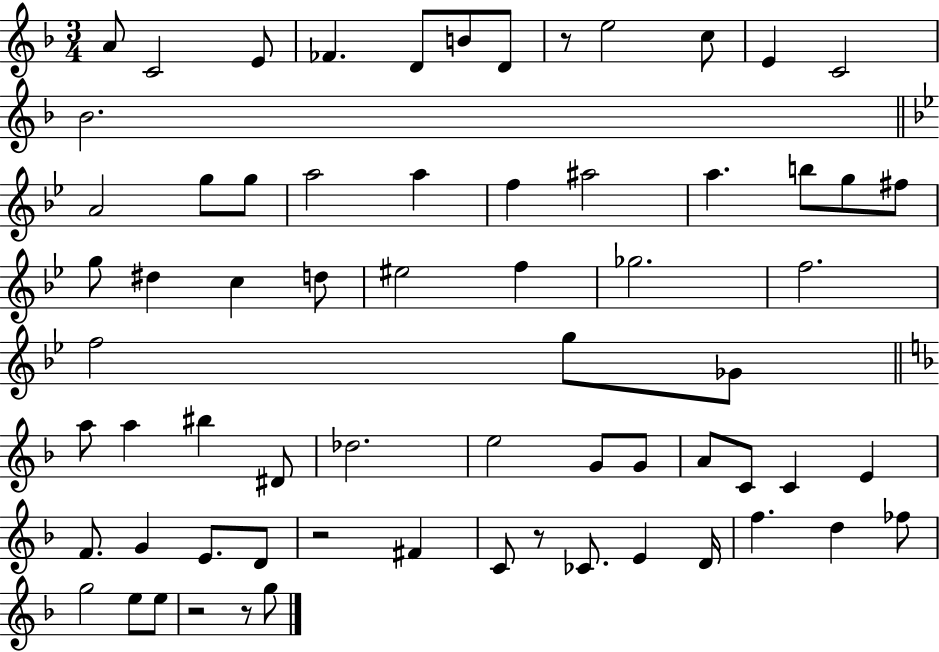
{
  \clef treble
  \numericTimeSignature
  \time 3/4
  \key f \major
  a'8 c'2 e'8 | fes'4. d'8 b'8 d'8 | r8 e''2 c''8 | e'4 c'2 | \break bes'2. | \bar "||" \break \key bes \major a'2 g''8 g''8 | a''2 a''4 | f''4 ais''2 | a''4. b''8 g''8 fis''8 | \break g''8 dis''4 c''4 d''8 | eis''2 f''4 | ges''2. | f''2. | \break f''2 g''8 ges'8 | \bar "||" \break \key f \major a''8 a''4 bis''4 dis'8 | des''2. | e''2 g'8 g'8 | a'8 c'8 c'4 e'4 | \break f'8. g'4 e'8. d'8 | r2 fis'4 | c'8 r8 ces'8. e'4 d'16 | f''4. d''4 fes''8 | \break g''2 e''8 e''8 | r2 r8 g''8 | \bar "|."
}